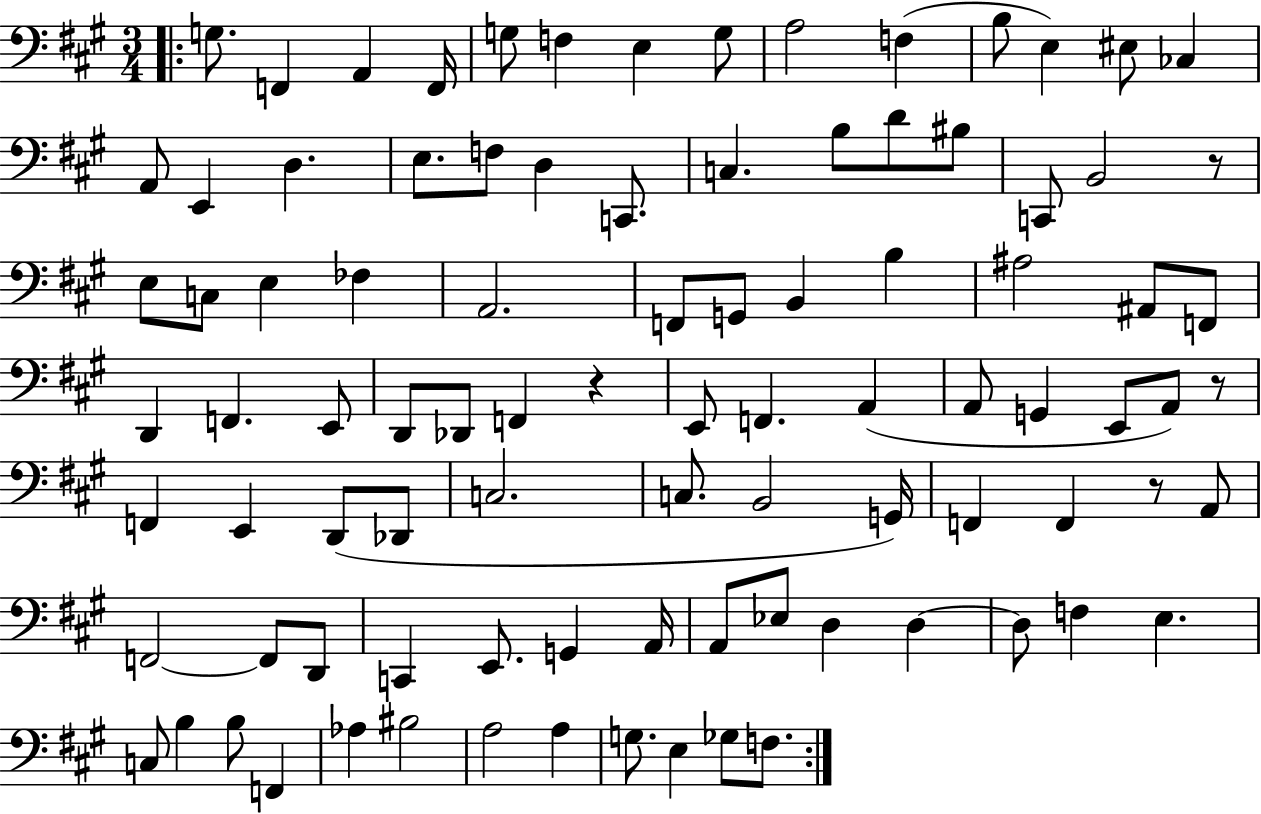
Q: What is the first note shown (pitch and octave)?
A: G3